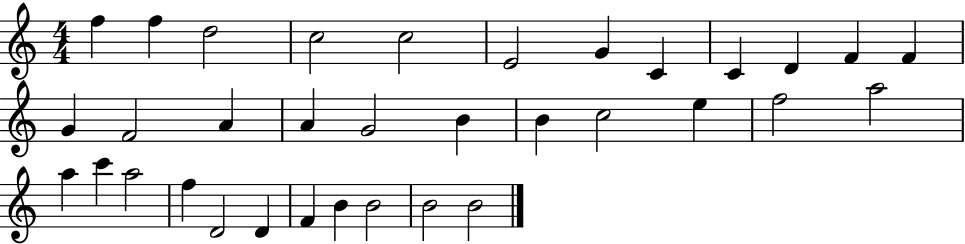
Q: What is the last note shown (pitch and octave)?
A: B4